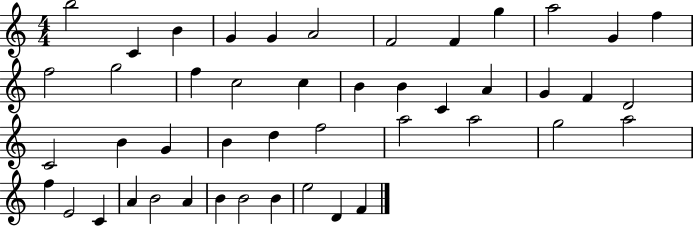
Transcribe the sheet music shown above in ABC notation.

X:1
T:
M:4/4
L:1/8
K:C
b4 C2 B2 | G2 G2 A4 | F4 F2 g2 | a4 G2 f2 |
f4 g4 | f2 c4 c2 | B2 B2 C2 A2 | G2 F2 D4 |
C4 B2 G2 | B2 d2 f4 | a4 a4 | g4 a4 |
f2 E4 C2 | A2 B4 A2 | B2 B4 B2 | e4 D2 F2 |]